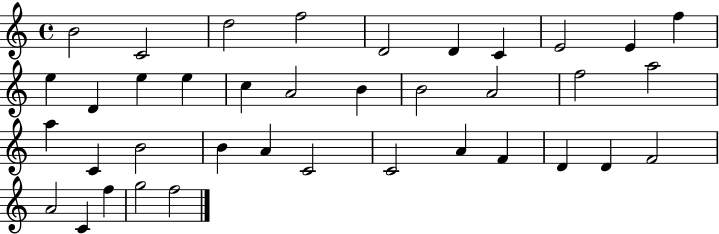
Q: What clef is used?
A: treble